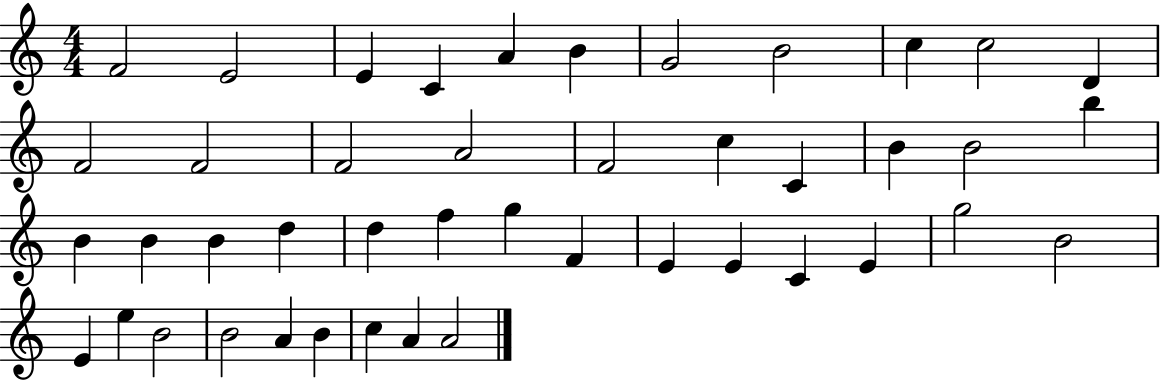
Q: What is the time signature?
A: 4/4